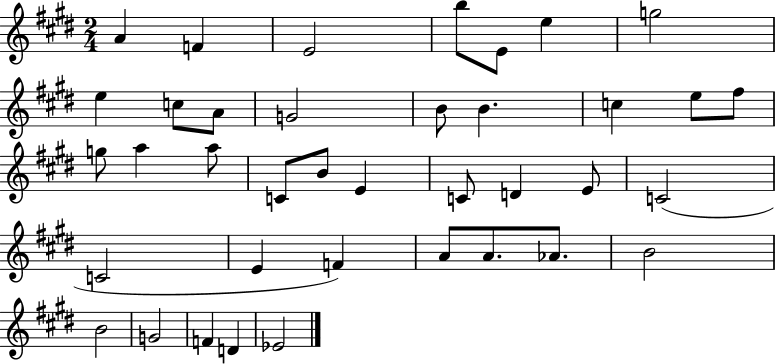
A4/q F4/q E4/h B5/e E4/e E5/q G5/h E5/q C5/e A4/e G4/h B4/e B4/q. C5/q E5/e F#5/e G5/e A5/q A5/e C4/e B4/e E4/q C4/e D4/q E4/e C4/h C4/h E4/q F4/q A4/e A4/e. Ab4/e. B4/h B4/h G4/h F4/q D4/q Eb4/h